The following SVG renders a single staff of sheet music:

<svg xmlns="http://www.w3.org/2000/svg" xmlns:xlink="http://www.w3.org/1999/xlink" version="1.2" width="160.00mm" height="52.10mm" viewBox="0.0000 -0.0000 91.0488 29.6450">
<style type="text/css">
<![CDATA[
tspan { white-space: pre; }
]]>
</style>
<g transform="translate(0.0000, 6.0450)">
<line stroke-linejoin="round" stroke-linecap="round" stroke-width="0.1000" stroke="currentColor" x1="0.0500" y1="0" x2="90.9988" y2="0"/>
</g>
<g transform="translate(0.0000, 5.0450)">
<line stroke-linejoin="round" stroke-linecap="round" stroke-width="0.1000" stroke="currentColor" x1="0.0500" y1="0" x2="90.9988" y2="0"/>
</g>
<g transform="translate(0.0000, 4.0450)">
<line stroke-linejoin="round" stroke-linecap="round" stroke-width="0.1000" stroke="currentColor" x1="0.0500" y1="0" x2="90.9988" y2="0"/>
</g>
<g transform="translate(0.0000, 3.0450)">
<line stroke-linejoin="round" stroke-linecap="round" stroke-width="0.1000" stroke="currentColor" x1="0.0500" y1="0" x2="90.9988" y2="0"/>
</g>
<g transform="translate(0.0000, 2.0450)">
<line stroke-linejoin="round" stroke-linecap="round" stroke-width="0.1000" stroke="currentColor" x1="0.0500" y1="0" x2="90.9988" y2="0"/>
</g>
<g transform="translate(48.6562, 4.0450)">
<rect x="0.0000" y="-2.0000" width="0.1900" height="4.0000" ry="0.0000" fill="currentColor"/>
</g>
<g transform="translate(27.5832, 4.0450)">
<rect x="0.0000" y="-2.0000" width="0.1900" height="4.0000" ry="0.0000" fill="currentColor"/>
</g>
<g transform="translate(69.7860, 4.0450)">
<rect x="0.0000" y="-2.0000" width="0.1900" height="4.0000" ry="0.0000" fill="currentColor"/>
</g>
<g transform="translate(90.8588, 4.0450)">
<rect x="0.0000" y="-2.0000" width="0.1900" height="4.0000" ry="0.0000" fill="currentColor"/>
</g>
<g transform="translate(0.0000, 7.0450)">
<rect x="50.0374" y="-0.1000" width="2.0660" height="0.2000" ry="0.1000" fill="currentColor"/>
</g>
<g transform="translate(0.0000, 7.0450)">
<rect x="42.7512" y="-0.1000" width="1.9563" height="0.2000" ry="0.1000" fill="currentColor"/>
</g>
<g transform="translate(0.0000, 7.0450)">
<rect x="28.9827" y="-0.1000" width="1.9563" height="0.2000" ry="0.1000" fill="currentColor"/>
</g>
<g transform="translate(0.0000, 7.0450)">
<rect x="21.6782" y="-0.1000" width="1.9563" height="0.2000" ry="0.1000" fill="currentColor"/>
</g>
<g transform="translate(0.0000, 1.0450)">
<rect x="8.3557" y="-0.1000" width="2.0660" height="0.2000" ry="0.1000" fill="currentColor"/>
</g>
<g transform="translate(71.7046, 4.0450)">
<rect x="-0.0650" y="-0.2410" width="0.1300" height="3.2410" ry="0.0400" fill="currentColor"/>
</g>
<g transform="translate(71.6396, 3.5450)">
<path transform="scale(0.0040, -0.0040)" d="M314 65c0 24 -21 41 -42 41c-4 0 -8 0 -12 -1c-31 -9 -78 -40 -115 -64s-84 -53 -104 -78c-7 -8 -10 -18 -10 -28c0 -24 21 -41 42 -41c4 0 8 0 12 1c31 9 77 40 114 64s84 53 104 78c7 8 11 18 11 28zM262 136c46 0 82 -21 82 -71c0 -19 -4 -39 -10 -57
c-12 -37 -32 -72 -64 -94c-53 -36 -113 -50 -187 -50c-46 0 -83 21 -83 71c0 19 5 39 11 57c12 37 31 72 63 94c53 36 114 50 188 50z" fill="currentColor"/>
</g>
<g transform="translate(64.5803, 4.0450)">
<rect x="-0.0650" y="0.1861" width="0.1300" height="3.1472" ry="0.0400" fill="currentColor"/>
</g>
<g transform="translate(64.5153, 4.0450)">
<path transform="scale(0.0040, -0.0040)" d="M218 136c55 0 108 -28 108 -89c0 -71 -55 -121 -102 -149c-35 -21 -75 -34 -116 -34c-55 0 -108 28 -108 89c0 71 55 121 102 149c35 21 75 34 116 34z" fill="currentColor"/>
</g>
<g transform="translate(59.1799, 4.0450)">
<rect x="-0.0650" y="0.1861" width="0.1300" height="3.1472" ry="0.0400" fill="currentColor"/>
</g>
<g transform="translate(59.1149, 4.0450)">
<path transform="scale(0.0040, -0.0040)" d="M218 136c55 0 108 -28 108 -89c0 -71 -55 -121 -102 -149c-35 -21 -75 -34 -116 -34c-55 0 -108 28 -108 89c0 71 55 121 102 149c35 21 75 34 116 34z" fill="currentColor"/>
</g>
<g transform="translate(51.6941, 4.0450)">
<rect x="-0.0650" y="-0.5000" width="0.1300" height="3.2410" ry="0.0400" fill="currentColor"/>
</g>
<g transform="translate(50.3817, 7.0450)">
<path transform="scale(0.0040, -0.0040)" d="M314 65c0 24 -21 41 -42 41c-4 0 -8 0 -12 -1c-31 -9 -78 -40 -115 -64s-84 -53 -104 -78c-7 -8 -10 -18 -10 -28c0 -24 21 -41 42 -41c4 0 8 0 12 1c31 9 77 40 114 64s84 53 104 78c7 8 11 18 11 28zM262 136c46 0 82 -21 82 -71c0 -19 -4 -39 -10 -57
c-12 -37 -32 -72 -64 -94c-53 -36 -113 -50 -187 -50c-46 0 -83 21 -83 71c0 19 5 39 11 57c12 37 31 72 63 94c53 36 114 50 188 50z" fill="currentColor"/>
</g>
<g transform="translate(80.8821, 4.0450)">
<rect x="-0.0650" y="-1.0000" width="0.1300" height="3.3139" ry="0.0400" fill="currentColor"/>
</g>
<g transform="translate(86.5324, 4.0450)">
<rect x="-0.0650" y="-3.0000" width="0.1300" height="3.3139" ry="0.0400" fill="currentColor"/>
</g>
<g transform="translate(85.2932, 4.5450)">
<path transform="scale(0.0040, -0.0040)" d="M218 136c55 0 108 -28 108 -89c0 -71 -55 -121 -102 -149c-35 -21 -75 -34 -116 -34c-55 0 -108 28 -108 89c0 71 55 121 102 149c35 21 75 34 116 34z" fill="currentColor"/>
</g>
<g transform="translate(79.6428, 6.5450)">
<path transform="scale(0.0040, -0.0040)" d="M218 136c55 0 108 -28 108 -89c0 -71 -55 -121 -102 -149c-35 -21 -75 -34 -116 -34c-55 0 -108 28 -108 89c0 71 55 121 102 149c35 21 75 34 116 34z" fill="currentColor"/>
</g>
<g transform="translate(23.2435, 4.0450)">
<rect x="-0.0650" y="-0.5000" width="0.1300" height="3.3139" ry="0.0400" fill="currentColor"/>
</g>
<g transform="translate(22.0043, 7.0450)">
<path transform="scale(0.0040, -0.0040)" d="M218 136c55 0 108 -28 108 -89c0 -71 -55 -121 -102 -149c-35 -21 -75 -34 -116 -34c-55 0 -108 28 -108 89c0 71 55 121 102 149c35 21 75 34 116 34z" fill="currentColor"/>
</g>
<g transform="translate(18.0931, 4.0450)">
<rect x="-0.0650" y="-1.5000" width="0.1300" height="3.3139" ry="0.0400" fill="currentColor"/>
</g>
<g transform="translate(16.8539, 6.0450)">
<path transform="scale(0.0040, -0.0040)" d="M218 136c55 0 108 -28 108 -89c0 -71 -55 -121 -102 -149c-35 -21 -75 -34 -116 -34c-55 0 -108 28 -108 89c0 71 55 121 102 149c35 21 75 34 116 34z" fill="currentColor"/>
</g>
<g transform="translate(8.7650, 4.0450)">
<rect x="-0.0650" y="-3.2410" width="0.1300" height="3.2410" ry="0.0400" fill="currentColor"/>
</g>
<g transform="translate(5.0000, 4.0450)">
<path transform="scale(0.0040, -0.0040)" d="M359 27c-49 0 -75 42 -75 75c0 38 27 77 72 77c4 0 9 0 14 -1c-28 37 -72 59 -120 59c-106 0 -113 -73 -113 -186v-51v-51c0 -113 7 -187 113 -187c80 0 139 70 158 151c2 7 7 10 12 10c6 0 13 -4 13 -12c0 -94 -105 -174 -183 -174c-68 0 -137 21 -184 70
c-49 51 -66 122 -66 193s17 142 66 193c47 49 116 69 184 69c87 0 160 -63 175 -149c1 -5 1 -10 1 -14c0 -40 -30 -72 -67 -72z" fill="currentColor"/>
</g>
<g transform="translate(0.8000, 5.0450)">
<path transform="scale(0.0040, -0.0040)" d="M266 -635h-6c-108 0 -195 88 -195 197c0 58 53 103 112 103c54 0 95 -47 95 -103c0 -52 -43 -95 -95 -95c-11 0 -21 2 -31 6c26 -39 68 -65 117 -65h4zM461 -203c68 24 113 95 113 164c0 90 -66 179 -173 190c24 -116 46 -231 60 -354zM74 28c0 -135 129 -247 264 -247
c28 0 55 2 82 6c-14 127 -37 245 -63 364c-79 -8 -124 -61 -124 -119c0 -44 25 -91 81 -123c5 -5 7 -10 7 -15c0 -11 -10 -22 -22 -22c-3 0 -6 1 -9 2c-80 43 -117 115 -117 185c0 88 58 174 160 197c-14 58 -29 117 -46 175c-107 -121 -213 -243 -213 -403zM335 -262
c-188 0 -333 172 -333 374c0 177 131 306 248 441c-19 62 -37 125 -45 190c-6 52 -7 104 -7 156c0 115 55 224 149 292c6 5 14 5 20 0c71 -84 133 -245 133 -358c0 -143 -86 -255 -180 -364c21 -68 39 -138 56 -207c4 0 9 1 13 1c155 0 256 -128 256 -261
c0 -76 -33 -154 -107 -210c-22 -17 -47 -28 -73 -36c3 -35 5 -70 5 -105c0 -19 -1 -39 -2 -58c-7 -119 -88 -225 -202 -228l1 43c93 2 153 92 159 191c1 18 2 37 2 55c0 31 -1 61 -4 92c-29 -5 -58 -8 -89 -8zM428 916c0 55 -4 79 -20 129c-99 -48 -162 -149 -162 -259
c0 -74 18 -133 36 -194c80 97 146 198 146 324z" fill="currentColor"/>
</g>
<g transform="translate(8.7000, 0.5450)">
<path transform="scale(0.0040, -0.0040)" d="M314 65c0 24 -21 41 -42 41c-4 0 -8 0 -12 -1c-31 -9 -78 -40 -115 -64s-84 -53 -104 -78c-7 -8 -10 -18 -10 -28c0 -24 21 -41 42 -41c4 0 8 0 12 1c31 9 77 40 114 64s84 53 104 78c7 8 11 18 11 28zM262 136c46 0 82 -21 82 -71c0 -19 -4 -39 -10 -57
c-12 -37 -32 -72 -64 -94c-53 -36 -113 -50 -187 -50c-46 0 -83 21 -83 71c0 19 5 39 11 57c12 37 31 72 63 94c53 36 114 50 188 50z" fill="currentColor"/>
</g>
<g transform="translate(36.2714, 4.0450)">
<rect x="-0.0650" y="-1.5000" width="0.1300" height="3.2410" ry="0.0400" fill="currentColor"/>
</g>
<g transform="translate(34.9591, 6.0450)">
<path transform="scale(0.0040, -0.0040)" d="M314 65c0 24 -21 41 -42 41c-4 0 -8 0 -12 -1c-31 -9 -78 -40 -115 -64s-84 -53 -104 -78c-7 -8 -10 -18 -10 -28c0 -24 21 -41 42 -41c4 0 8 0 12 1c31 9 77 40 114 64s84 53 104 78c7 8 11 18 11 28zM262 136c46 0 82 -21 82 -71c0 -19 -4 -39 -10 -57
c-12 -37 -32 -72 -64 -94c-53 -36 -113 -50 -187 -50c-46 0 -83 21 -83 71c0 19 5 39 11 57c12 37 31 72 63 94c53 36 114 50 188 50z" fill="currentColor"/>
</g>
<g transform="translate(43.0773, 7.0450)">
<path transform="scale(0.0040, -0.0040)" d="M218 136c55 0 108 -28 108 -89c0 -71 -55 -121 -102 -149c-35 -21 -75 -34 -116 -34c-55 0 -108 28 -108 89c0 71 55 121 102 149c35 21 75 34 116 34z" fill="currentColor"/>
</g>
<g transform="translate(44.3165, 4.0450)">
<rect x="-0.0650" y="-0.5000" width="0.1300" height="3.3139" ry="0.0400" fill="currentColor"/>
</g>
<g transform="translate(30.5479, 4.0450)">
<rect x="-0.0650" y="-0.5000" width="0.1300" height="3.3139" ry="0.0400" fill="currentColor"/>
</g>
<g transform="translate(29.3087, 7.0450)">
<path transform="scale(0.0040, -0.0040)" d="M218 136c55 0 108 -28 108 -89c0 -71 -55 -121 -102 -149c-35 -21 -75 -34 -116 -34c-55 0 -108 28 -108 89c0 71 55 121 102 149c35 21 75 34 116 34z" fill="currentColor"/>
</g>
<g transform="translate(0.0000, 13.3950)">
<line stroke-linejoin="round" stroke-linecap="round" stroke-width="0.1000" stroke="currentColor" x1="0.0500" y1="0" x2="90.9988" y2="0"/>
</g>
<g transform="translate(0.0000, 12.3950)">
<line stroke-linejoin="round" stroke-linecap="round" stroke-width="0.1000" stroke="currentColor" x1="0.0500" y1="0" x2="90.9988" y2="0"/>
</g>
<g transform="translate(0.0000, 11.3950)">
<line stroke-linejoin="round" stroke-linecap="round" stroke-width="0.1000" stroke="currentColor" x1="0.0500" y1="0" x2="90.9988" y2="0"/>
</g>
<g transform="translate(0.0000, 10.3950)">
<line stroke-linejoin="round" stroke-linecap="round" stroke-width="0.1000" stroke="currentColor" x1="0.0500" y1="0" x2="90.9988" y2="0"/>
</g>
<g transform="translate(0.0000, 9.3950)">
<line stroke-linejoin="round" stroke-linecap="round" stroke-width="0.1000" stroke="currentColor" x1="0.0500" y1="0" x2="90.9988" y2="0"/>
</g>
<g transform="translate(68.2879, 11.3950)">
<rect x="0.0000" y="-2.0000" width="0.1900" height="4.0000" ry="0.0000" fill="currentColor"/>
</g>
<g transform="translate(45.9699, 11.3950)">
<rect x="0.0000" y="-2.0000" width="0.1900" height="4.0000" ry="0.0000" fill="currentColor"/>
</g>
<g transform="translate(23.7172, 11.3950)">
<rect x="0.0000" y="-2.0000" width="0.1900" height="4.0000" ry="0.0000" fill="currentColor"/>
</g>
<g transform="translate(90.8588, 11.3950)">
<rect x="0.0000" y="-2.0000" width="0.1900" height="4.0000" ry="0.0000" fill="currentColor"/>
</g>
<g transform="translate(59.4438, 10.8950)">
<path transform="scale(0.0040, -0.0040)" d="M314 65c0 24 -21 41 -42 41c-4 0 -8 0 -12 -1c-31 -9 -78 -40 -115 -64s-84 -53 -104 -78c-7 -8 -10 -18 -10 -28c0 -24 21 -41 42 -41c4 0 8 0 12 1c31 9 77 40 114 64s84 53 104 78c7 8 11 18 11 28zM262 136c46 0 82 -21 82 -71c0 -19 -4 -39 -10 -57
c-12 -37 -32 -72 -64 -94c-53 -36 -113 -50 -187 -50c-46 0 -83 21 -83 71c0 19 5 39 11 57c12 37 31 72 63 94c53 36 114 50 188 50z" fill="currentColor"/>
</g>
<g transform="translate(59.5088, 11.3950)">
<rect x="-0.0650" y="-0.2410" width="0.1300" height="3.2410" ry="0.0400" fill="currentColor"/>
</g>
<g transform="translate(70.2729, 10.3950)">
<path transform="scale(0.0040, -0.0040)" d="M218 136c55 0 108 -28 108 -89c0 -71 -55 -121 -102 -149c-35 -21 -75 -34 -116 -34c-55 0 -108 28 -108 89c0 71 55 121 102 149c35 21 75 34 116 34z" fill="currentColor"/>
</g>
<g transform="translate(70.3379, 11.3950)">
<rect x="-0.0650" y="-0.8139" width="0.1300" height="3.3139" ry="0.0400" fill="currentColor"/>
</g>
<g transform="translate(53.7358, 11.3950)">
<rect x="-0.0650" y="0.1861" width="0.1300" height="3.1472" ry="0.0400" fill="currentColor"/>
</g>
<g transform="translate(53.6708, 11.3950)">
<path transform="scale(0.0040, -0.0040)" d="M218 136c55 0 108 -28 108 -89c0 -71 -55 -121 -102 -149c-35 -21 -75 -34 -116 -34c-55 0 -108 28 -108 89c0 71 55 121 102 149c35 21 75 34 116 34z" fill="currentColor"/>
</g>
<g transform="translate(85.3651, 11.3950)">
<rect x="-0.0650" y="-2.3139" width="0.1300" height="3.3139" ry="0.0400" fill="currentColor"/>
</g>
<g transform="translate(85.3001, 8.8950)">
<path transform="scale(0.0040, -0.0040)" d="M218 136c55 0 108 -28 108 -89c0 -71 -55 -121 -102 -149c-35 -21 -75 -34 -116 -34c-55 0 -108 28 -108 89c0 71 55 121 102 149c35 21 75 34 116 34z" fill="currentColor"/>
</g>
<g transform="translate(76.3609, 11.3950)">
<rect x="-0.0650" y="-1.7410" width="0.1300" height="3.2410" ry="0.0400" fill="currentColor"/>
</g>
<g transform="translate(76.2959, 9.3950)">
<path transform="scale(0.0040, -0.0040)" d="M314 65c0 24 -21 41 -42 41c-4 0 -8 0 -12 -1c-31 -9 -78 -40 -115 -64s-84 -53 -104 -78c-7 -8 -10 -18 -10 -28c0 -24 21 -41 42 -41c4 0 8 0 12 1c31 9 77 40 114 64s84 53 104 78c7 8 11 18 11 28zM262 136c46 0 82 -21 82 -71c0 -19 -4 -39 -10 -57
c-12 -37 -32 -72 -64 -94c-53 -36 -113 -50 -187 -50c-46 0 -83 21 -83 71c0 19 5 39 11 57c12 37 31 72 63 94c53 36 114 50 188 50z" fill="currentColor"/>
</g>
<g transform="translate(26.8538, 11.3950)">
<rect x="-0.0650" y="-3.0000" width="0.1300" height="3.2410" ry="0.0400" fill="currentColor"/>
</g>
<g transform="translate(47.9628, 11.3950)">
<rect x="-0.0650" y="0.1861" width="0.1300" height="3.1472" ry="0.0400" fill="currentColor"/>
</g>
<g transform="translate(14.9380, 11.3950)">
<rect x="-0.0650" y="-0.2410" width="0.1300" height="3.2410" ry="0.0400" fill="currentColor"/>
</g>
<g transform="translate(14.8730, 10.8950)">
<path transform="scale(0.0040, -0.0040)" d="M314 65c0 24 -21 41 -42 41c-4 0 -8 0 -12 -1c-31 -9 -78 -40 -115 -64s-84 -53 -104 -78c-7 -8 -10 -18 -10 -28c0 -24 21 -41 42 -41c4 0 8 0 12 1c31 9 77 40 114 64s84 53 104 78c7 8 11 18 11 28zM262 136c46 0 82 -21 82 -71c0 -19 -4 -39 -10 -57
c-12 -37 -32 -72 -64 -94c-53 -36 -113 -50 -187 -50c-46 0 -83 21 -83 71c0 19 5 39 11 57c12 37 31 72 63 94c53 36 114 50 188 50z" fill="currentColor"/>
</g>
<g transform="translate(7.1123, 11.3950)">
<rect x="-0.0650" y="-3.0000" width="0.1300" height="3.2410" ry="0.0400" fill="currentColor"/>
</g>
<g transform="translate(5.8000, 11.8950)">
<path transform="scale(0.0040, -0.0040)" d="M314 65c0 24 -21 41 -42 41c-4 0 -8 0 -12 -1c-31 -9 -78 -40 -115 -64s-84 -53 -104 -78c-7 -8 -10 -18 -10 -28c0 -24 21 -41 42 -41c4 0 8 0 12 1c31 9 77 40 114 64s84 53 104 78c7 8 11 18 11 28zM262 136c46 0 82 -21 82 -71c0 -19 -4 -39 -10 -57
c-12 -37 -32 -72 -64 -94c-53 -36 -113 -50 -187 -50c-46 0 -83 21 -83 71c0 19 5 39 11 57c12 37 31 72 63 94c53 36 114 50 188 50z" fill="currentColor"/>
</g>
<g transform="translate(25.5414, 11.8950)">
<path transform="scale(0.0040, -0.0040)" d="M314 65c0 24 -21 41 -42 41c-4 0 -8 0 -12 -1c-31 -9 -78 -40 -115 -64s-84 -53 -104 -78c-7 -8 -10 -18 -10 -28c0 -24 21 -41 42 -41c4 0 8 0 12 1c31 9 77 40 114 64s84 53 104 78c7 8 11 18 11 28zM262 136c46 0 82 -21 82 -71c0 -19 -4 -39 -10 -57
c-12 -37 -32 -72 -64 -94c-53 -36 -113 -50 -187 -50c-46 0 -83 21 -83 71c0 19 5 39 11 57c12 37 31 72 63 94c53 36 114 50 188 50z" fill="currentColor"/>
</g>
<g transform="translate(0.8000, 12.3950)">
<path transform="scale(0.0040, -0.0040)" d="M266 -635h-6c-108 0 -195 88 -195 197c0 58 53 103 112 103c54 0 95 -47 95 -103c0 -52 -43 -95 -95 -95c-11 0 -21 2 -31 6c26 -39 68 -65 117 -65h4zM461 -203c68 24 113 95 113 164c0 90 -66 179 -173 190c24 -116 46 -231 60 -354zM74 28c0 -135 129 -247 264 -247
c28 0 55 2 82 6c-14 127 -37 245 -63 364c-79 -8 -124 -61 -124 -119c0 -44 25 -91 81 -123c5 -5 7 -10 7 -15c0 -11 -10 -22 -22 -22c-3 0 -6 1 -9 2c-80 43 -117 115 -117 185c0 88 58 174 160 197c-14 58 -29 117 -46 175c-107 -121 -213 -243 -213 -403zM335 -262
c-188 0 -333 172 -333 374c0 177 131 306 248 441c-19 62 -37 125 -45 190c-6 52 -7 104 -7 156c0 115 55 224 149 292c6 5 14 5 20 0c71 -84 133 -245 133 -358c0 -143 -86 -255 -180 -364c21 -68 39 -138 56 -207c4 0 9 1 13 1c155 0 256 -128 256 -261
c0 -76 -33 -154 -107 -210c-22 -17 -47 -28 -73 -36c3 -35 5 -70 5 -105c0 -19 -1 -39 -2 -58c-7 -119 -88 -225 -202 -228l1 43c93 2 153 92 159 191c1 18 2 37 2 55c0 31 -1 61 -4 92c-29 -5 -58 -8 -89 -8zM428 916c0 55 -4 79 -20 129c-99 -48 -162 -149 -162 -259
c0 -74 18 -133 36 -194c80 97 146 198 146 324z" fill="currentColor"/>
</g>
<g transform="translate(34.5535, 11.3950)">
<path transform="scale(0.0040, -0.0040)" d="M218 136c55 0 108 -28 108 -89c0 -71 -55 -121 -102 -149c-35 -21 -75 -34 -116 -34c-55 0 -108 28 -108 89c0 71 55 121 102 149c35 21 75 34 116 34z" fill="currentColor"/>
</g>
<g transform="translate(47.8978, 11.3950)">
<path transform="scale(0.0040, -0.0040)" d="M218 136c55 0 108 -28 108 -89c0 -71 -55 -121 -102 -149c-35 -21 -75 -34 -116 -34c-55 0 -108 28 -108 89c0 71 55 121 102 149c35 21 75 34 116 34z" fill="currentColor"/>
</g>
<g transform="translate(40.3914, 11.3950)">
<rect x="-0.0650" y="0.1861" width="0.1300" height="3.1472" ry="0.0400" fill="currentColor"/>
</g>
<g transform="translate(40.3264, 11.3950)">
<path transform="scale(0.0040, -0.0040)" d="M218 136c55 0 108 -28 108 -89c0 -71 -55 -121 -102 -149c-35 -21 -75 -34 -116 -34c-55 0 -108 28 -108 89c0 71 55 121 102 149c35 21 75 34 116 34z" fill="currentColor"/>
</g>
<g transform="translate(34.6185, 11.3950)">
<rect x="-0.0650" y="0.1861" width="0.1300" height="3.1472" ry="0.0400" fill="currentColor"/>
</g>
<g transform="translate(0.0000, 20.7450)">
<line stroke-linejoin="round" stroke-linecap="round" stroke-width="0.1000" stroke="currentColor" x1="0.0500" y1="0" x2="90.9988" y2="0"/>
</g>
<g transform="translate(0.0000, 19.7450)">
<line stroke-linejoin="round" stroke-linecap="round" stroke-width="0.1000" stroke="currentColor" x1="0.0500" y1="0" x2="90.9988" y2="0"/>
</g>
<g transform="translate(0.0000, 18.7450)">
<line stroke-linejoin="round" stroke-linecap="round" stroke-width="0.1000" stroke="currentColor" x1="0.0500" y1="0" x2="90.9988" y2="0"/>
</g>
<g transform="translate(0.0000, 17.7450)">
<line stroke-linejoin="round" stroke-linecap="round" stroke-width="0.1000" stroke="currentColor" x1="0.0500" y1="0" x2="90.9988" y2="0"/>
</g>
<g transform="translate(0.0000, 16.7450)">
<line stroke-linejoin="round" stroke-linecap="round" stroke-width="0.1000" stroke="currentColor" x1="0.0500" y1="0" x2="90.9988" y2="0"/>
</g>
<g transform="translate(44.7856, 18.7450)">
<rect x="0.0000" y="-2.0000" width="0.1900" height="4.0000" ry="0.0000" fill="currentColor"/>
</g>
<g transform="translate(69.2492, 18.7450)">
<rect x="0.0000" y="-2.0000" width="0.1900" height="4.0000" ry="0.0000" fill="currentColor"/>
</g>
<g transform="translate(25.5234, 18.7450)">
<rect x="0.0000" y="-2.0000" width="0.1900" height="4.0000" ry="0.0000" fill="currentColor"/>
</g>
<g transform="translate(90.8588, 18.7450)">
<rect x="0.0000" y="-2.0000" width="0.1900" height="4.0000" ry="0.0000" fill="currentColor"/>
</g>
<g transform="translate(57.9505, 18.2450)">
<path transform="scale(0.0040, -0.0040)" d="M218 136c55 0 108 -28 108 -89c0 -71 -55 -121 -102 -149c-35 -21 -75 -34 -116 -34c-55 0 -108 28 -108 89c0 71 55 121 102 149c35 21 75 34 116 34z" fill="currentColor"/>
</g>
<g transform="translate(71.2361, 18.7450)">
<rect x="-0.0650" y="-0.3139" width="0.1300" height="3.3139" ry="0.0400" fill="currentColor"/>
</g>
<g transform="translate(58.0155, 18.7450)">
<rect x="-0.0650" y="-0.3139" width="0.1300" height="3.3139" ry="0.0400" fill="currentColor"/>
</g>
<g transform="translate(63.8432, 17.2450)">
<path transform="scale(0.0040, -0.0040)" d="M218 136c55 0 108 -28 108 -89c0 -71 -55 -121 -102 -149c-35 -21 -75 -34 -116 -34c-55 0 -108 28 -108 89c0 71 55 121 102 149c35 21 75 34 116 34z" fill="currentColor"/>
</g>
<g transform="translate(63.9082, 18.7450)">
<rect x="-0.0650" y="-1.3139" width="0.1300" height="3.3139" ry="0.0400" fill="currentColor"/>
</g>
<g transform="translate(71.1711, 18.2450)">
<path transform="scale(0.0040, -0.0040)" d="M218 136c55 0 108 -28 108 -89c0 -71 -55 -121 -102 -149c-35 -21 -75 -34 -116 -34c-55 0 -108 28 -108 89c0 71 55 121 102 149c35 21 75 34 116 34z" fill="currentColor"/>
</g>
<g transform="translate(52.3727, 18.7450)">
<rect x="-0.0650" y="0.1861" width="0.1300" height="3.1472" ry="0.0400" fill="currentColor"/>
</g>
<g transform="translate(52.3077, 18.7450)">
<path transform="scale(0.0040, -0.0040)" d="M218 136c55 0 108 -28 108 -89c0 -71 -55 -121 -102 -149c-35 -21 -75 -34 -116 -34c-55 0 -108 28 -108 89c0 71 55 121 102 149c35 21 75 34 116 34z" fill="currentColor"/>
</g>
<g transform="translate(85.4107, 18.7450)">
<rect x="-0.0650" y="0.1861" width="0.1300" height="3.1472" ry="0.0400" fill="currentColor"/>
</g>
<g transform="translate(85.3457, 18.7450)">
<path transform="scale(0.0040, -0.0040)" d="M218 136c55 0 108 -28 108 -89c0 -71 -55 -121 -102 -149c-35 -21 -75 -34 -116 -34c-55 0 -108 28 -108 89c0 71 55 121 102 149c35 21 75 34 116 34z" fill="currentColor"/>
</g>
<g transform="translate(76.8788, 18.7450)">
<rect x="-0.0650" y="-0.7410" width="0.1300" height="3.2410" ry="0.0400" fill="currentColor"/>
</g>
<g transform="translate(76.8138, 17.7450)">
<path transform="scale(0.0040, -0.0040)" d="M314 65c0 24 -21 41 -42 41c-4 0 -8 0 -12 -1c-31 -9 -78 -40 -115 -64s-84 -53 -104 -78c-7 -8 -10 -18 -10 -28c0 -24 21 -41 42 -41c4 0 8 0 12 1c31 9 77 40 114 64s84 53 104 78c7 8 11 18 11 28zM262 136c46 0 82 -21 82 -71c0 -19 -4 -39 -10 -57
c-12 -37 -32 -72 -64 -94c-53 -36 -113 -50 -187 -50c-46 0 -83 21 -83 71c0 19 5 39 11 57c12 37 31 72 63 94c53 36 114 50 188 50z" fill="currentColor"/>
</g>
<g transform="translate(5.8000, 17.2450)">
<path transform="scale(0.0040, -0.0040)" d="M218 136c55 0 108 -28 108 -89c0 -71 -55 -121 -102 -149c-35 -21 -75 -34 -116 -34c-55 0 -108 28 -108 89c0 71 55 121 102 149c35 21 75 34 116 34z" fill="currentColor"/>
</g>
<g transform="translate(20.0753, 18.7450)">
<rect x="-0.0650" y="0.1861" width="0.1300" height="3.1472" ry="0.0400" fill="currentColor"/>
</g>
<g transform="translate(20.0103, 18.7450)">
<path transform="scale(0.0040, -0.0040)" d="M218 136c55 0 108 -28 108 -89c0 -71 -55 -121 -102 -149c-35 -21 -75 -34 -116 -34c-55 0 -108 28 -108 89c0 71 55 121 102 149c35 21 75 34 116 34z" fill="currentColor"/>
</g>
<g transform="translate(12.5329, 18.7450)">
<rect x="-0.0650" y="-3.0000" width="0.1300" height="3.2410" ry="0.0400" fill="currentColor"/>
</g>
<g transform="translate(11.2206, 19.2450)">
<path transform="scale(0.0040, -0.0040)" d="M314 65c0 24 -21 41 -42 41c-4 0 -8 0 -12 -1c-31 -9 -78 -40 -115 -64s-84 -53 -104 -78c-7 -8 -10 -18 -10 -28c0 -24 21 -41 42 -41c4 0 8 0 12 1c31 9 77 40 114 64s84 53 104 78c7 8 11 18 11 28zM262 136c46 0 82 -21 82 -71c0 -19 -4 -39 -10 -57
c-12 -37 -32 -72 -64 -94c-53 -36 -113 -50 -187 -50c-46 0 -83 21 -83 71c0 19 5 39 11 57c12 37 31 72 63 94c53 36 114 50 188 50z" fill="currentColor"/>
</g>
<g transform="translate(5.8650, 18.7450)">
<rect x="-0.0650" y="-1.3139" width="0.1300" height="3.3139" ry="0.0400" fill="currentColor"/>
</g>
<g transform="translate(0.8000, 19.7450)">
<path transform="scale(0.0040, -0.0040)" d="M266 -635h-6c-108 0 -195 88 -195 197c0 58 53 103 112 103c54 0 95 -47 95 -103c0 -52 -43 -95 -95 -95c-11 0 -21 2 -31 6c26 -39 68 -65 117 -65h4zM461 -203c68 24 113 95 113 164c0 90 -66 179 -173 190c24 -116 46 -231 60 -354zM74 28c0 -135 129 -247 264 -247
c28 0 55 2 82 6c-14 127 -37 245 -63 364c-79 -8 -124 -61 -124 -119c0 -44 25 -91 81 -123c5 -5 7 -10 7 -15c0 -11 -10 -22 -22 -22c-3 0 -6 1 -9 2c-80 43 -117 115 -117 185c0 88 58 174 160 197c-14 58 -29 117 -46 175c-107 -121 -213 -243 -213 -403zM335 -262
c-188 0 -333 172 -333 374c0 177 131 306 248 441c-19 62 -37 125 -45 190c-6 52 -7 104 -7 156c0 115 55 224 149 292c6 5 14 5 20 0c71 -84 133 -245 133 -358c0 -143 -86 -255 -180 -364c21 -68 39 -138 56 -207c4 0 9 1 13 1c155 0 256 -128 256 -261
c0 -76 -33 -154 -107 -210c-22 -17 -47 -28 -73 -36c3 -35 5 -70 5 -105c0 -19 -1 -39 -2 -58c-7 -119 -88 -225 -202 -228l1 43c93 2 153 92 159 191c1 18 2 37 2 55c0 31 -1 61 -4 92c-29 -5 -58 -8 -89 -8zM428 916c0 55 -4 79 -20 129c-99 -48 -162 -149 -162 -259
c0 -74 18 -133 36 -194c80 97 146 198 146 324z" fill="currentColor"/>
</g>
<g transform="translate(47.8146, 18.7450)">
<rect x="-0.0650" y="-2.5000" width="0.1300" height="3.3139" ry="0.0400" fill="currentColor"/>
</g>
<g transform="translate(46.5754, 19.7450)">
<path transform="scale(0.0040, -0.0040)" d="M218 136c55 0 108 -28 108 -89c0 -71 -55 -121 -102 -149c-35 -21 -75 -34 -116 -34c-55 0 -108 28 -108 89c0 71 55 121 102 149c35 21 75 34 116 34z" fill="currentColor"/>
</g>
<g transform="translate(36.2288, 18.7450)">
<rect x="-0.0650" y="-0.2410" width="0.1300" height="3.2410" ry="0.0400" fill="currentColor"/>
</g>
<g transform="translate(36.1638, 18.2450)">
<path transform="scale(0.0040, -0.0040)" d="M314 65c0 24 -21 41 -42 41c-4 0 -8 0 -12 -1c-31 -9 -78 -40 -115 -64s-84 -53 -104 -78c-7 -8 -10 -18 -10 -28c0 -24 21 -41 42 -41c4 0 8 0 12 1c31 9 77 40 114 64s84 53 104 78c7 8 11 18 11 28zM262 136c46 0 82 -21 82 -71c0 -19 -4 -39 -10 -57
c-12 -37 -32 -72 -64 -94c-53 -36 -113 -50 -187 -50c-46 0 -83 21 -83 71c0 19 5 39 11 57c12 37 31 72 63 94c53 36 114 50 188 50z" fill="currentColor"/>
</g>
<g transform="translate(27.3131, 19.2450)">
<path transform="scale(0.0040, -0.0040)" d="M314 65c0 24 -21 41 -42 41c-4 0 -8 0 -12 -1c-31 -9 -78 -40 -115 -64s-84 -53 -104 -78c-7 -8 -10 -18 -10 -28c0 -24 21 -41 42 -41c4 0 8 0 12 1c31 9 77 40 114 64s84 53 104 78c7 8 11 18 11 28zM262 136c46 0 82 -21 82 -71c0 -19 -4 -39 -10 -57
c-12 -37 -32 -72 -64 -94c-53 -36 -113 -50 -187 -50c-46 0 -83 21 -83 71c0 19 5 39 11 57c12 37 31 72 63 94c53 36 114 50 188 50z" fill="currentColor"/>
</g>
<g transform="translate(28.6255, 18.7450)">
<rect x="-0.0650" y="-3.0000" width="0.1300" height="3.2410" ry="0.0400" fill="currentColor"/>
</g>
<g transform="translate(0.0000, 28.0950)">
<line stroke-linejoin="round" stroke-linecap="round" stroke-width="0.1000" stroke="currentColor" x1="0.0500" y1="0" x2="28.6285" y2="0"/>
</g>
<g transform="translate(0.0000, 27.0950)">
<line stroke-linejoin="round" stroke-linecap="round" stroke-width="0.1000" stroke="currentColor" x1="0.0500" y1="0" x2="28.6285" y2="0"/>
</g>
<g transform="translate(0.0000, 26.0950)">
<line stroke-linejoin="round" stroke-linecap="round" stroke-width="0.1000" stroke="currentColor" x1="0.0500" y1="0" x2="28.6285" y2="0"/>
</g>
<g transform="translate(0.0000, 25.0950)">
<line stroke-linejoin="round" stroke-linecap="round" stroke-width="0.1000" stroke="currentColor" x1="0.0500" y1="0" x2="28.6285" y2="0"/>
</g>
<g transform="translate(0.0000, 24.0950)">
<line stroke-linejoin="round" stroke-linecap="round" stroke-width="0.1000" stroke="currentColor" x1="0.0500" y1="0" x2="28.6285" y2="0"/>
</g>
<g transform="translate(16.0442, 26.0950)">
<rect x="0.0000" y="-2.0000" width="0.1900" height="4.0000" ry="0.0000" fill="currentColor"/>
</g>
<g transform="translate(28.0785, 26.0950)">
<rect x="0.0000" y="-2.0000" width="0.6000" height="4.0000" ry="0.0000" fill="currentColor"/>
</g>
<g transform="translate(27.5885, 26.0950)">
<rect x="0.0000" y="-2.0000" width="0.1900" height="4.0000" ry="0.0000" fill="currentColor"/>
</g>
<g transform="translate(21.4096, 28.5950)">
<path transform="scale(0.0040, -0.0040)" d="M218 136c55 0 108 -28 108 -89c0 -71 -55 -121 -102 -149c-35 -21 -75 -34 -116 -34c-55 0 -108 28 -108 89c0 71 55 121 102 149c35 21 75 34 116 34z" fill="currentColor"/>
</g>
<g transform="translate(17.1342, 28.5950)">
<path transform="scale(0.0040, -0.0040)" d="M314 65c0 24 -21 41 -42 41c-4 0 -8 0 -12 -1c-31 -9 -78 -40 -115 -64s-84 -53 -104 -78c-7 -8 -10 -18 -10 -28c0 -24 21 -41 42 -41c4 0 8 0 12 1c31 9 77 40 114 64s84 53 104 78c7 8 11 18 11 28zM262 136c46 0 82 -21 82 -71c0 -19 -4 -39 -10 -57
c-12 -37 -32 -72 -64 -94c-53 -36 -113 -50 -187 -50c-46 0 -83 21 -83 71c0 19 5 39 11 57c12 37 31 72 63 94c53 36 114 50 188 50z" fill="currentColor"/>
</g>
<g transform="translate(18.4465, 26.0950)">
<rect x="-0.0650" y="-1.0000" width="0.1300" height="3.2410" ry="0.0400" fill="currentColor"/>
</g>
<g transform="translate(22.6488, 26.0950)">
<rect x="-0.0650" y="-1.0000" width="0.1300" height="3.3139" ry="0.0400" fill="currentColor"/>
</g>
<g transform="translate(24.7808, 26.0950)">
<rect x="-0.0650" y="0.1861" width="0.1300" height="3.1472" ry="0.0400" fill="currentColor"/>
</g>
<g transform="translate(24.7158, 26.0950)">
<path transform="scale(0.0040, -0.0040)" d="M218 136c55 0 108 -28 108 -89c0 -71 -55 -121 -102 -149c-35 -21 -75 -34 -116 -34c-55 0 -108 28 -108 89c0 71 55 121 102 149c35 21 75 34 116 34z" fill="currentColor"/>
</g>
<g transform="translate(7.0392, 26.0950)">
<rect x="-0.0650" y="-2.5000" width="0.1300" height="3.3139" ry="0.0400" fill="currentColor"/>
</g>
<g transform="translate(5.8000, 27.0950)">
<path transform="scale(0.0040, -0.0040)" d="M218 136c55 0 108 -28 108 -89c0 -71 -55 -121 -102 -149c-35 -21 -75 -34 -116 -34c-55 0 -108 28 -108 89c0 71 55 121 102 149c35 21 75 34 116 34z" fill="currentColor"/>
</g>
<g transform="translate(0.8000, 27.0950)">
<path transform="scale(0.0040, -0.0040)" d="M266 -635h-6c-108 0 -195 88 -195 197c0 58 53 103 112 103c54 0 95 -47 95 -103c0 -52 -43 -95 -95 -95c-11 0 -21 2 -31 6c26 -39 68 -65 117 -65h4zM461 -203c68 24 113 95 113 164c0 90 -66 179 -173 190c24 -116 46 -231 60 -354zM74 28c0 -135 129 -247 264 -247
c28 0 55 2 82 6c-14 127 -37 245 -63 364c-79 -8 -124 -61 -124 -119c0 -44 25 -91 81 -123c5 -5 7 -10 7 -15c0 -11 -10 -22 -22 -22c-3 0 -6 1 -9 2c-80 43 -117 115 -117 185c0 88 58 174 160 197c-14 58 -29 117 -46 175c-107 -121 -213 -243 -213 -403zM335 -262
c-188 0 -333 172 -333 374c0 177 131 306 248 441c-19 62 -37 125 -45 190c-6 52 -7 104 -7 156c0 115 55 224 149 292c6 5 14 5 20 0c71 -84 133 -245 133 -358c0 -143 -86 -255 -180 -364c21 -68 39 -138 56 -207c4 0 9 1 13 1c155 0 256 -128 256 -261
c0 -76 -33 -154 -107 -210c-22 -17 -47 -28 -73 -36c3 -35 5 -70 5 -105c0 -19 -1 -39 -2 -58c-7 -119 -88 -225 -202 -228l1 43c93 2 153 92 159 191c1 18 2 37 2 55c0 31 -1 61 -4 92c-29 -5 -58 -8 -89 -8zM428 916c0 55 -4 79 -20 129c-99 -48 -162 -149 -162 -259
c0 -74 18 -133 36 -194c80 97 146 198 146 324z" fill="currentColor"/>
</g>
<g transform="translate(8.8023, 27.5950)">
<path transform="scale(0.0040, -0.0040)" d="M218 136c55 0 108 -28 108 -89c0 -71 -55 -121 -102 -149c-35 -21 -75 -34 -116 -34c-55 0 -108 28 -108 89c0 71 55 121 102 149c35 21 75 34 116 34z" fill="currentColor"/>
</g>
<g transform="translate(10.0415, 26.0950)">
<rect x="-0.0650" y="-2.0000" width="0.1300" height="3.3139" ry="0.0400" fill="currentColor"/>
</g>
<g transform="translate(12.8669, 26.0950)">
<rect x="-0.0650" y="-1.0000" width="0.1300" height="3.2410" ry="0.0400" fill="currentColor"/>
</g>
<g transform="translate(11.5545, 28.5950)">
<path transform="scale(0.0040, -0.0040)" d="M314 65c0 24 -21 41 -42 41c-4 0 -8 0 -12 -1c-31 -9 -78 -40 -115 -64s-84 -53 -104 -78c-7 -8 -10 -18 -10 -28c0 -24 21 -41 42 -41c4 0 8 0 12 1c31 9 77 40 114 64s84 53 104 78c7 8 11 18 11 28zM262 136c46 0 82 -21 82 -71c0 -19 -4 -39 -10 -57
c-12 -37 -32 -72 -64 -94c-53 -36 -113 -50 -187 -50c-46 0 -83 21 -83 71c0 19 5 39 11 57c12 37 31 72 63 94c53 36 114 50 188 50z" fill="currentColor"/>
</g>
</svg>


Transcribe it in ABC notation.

X:1
T:
M:C
L:1/8
K:C
b4 E2 C2 | C2 E4 C2 | C4 B2 B2 | c4 D2 A2 |
A4 c4 | A4 B2 B2 | B2 B2 c4 | d2 f4 g2 |
e2 A4 B2 | A4 c4 | G2 B2 c2 e2 | c2 d4 B2 |
G2 F2 D4 | D4 D2 B2 |]